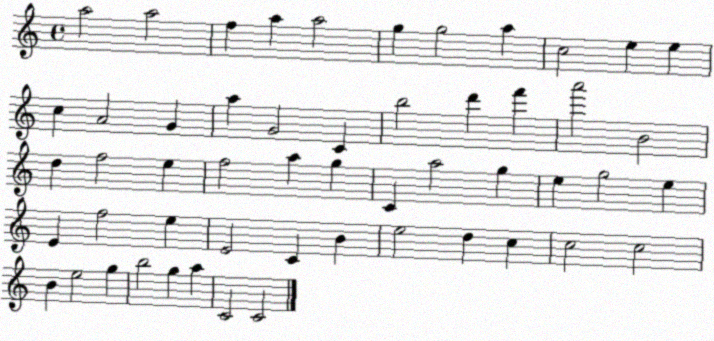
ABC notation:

X:1
T:
M:C
L:1/8
K:C
a4 a4 | f2 a2 a4 | g2 g4 a2 | c4 e2 e2 |
c2 A4 G2 | a2 G4 C2 | b4 d'2 f'2 | a'4 B4 |
d2 f4 e2 | f4 a2 g2 | C2 a4 g2 | e2 g4 e2 |
E2 f4 e2 | E4 C2 B2 | e4 d2 c2 | c4 c4 |
B2 e4 g2 | b4 g2 a2 | C4 C4 |]